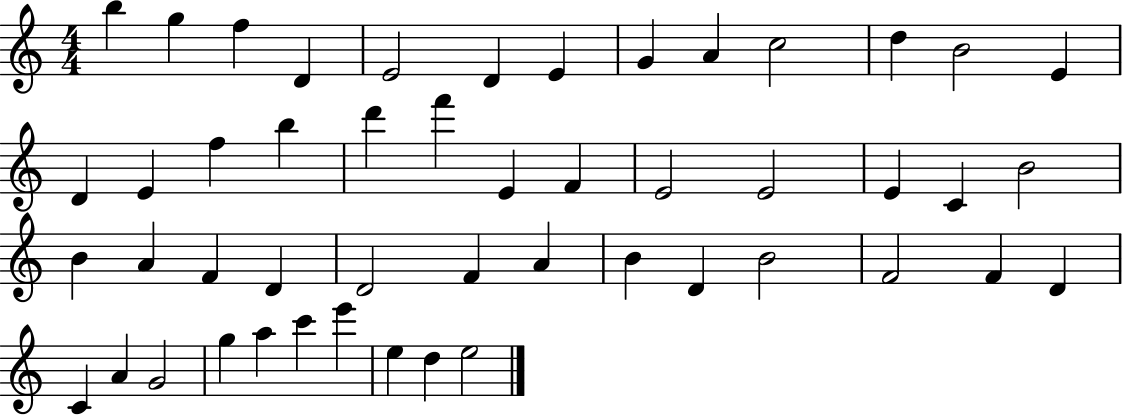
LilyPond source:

{
  \clef treble
  \numericTimeSignature
  \time 4/4
  \key c \major
  b''4 g''4 f''4 d'4 | e'2 d'4 e'4 | g'4 a'4 c''2 | d''4 b'2 e'4 | \break d'4 e'4 f''4 b''4 | d'''4 f'''4 e'4 f'4 | e'2 e'2 | e'4 c'4 b'2 | \break b'4 a'4 f'4 d'4 | d'2 f'4 a'4 | b'4 d'4 b'2 | f'2 f'4 d'4 | \break c'4 a'4 g'2 | g''4 a''4 c'''4 e'''4 | e''4 d''4 e''2 | \bar "|."
}